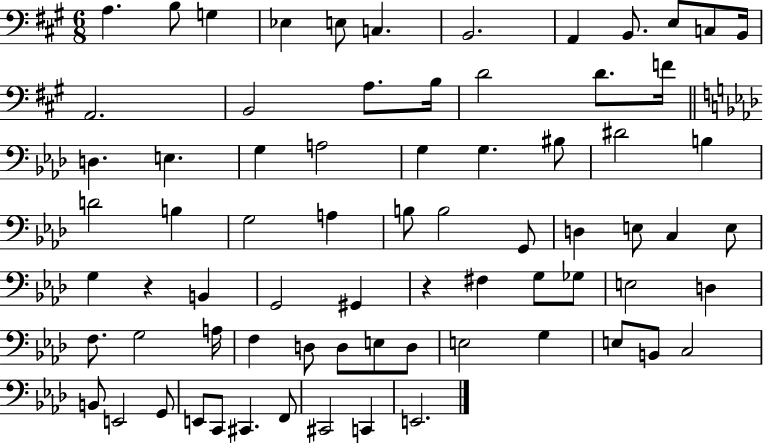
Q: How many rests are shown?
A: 2